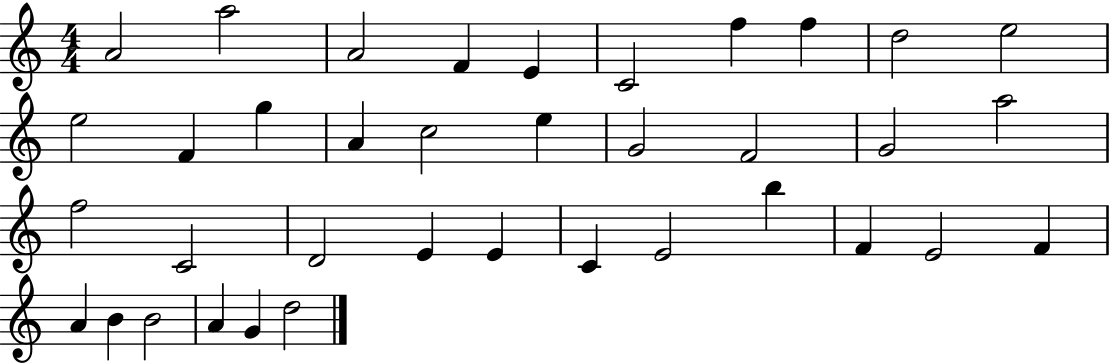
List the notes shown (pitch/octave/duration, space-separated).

A4/h A5/h A4/h F4/q E4/q C4/h F5/q F5/q D5/h E5/h E5/h F4/q G5/q A4/q C5/h E5/q G4/h F4/h G4/h A5/h F5/h C4/h D4/h E4/q E4/q C4/q E4/h B5/q F4/q E4/h F4/q A4/q B4/q B4/h A4/q G4/q D5/h